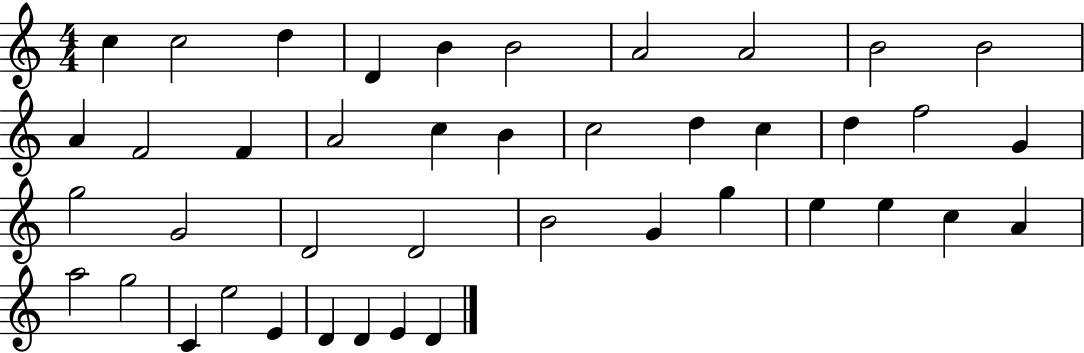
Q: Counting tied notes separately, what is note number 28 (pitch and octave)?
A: G4